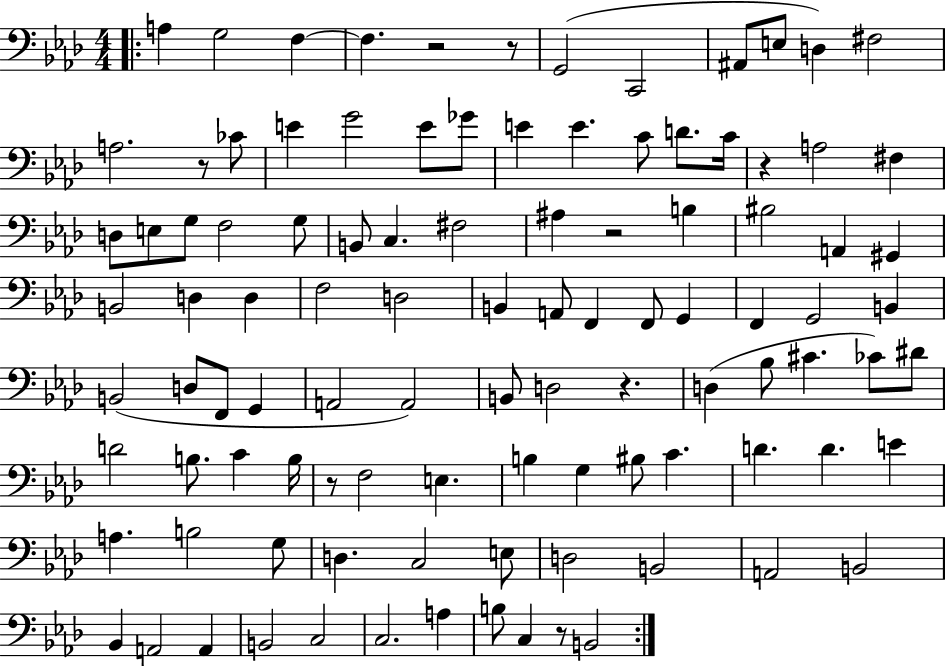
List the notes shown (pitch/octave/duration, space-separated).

A3/q G3/h F3/q F3/q. R/h R/e G2/h C2/h A#2/e E3/e D3/q F#3/h A3/h. R/e Cb4/e E4/q G4/h E4/e Gb4/e E4/q E4/q. C4/e D4/e. C4/s R/q A3/h F#3/q D3/e E3/e G3/e F3/h G3/e B2/e C3/q. F#3/h A#3/q R/h B3/q B#3/h A2/q G#2/q B2/h D3/q D3/q F3/h D3/h B2/q A2/e F2/q F2/e G2/q F2/q G2/h B2/q B2/h D3/e F2/e G2/q A2/h A2/h B2/e D3/h R/q. D3/q Bb3/e C#4/q. Cb4/e D#4/e D4/h B3/e. C4/q B3/s R/e F3/h E3/q. B3/q G3/q B#3/e C4/q. D4/q. D4/q. E4/q A3/q. B3/h G3/e D3/q. C3/h E3/e D3/h B2/h A2/h B2/h Bb2/q A2/h A2/q B2/h C3/h C3/h. A3/q B3/e C3/q R/e B2/h